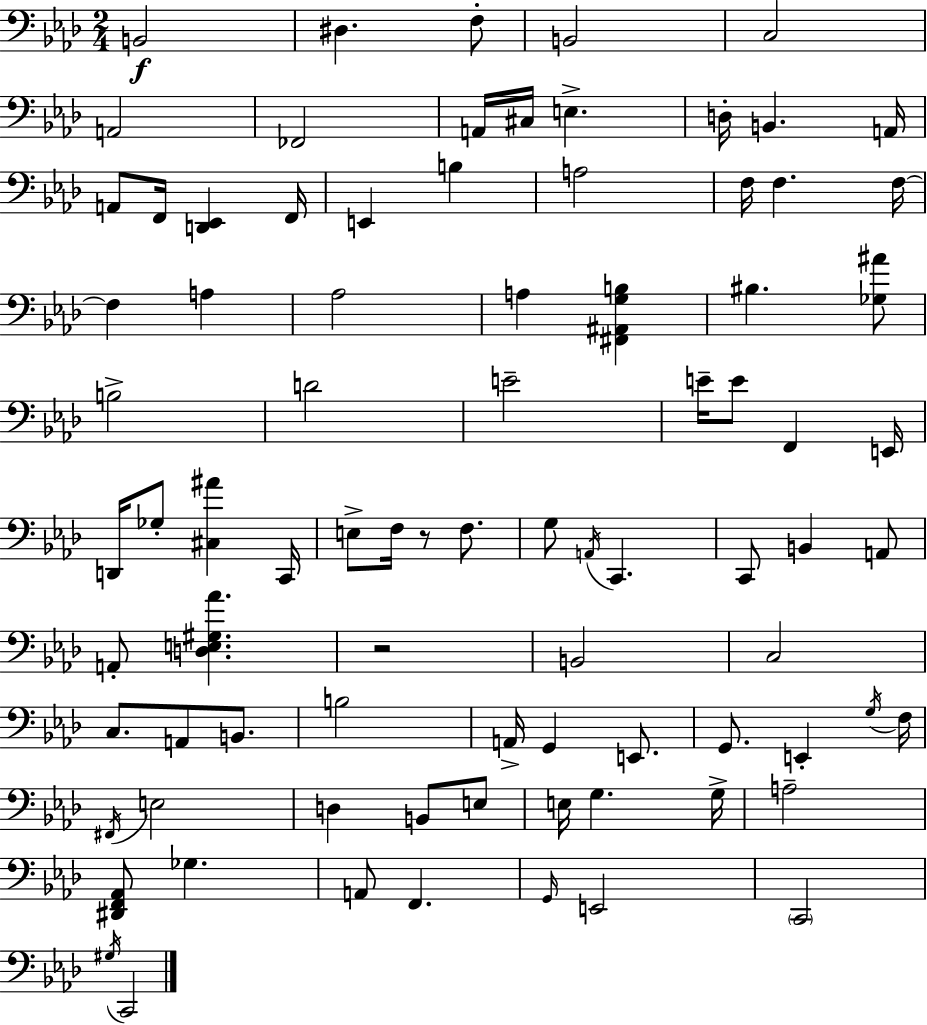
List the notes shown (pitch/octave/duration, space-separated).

B2/h D#3/q. F3/e B2/h C3/h A2/h Fb2/h A2/s C#3/s E3/q. D3/s B2/q. A2/s A2/e F2/s [D2,Eb2]/q F2/s E2/q B3/q A3/h F3/s F3/q. F3/s F3/q A3/q Ab3/h A3/q [F#2,A#2,G3,B3]/q B#3/q. [Gb3,A#4]/e B3/h D4/h E4/h E4/s E4/e F2/q E2/s D2/s Gb3/e [C#3,A#4]/q C2/s E3/e F3/s R/e F3/e. G3/e {A2/s} C2/q. C2/e B2/q A2/e A2/e [D3,E3,G#3,Ab4]/q. R/h B2/h C3/h C3/e. A2/e B2/e. B3/h A2/s G2/q E2/e. G2/e. E2/q {G3/s} F3/s {F#2/s} E3/h D3/q B2/e E3/e E3/s G3/q. G3/s A3/h [D#2,F2,Ab2]/e Gb3/q. A2/e F2/q. {G2/s} E2/h C2/h {G#3/s} C2/h